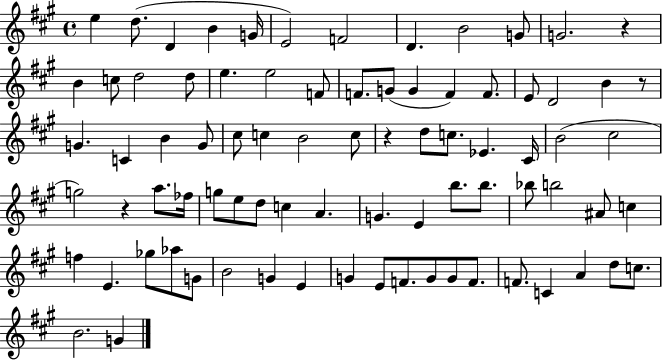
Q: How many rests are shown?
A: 4